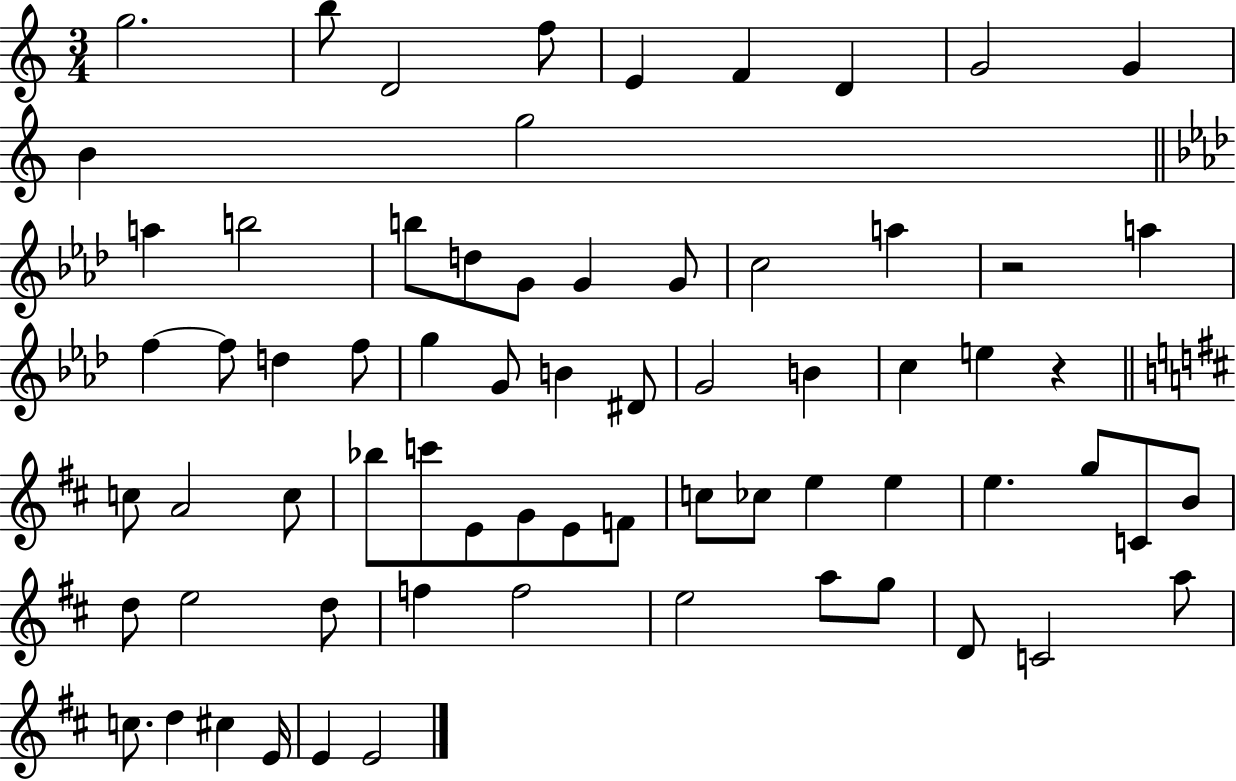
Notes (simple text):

G5/h. B5/e D4/h F5/e E4/q F4/q D4/q G4/h G4/q B4/q G5/h A5/q B5/h B5/e D5/e G4/e G4/q G4/e C5/h A5/q R/h A5/q F5/q F5/e D5/q F5/e G5/q G4/e B4/q D#4/e G4/h B4/q C5/q E5/q R/q C5/e A4/h C5/e Bb5/e C6/e E4/e G4/e E4/e F4/e C5/e Cb5/e E5/q E5/q E5/q. G5/e C4/e B4/e D5/e E5/h D5/e F5/q F5/h E5/h A5/e G5/e D4/e C4/h A5/e C5/e. D5/q C#5/q E4/s E4/q E4/h